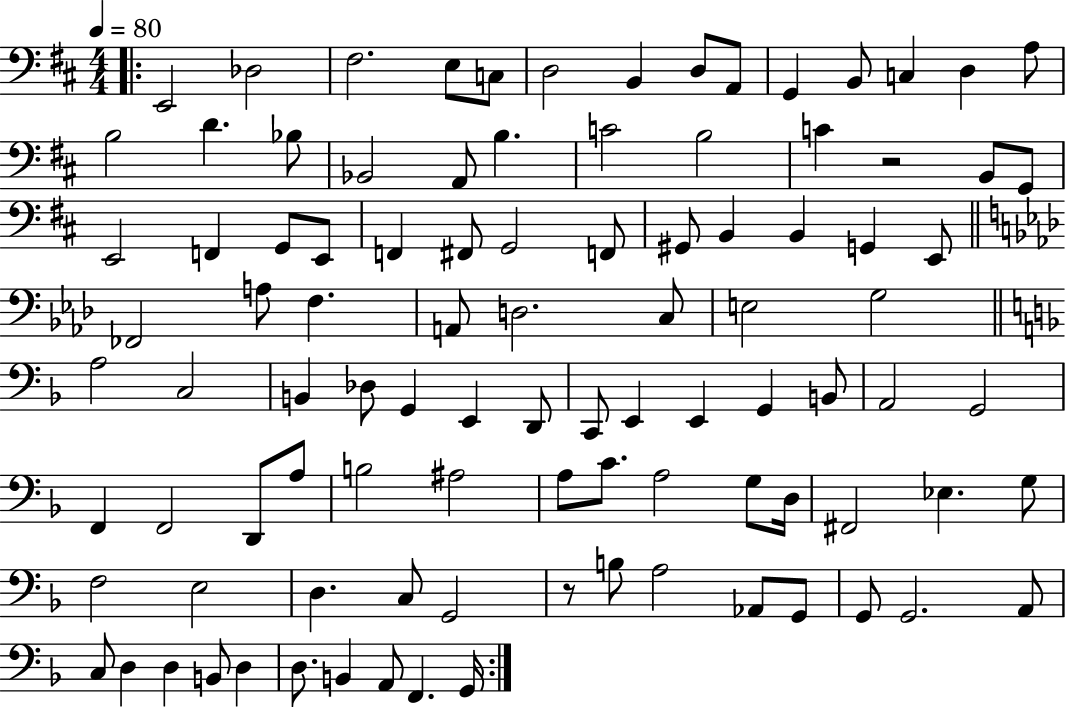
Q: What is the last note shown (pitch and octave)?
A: G2